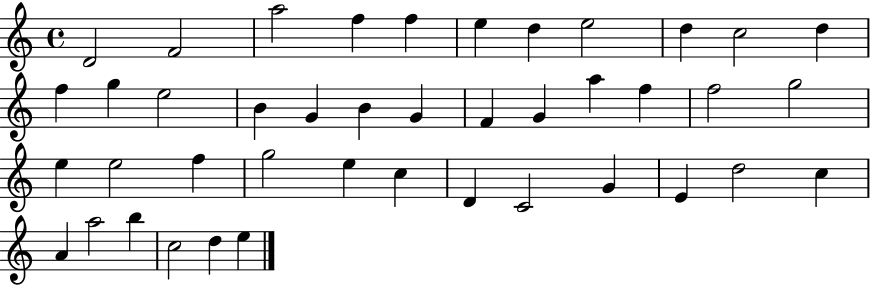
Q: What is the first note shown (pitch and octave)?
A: D4